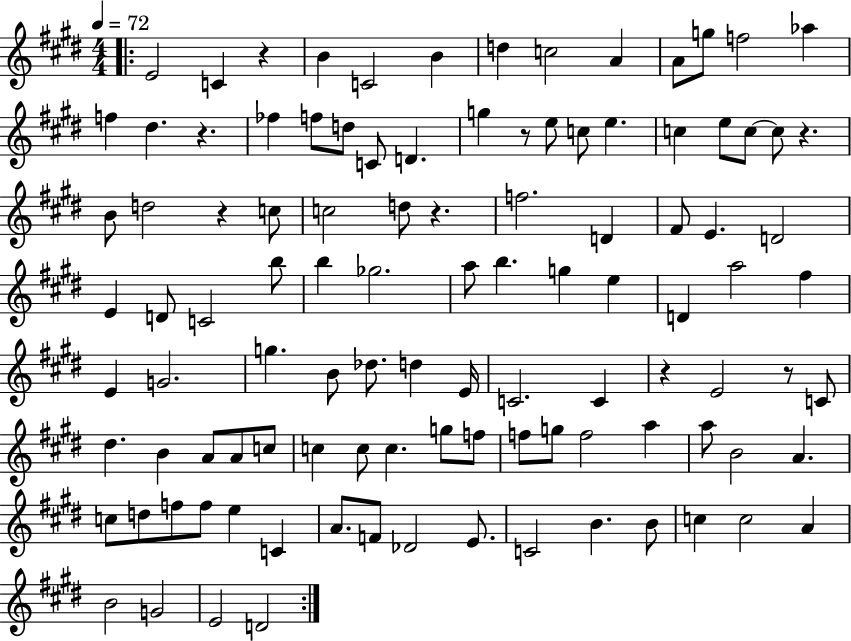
X:1
T:
M:4/4
L:1/8
Q:1/4=72
K:E
|: E4 =C2 z2 | B2 =C4 B2 | =d2 =c4 A2 | A =g =f4 _a2 |
=f2 d3 z3 | _f2 =f =d =C =D3 | =g2 z e =c e3 | =c2 e =c- =c z3 |
B =d4 z2 =c | =c4 =d z3 | =f6 =D2 | F E3 =D4 |
E2 =D =C4 b | b2 _g6 | a b3 =g2 e2 | =D2 a4 f2 |
E2 =G6 | =g3 B _d3/2 =d2 E/2 | =C6 =C2 | z2 E4 z =C |
d3 B2 A A =c | =c2 =c =c3 =g =f | =f =g =f4 a2 | a B4 A3 |
=c =d =f =f e2 =C2 | A3/2 =F _D4 E3/2 | =C4 B3 B | =c2 =c4 A2 |
B4 =G4 | E4 =D4 :|